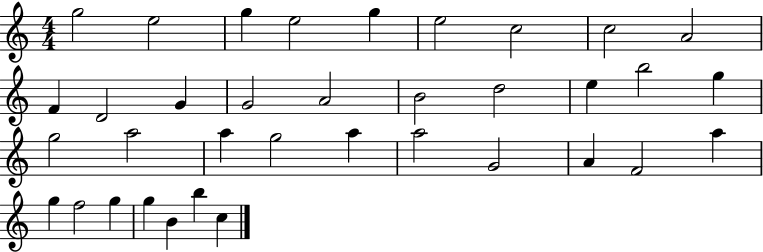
{
  \clef treble
  \numericTimeSignature
  \time 4/4
  \key c \major
  g''2 e''2 | g''4 e''2 g''4 | e''2 c''2 | c''2 a'2 | \break f'4 d'2 g'4 | g'2 a'2 | b'2 d''2 | e''4 b''2 g''4 | \break g''2 a''2 | a''4 g''2 a''4 | a''2 g'2 | a'4 f'2 a''4 | \break g''4 f''2 g''4 | g''4 b'4 b''4 c''4 | \bar "|."
}